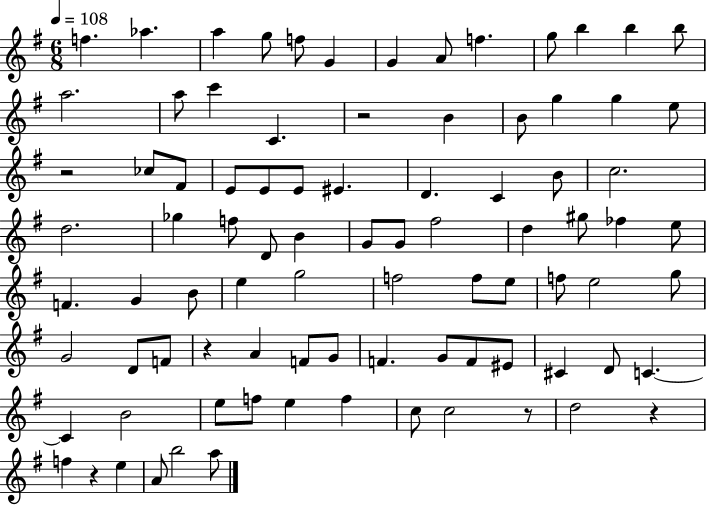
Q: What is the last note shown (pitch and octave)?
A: A5